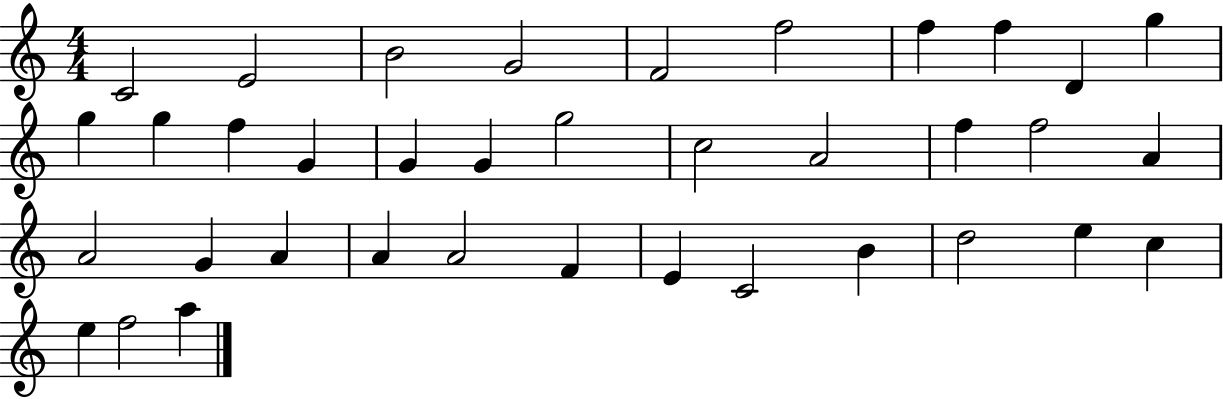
C4/h E4/h B4/h G4/h F4/h F5/h F5/q F5/q D4/q G5/q G5/q G5/q F5/q G4/q G4/q G4/q G5/h C5/h A4/h F5/q F5/h A4/q A4/h G4/q A4/q A4/q A4/h F4/q E4/q C4/h B4/q D5/h E5/q C5/q E5/q F5/h A5/q